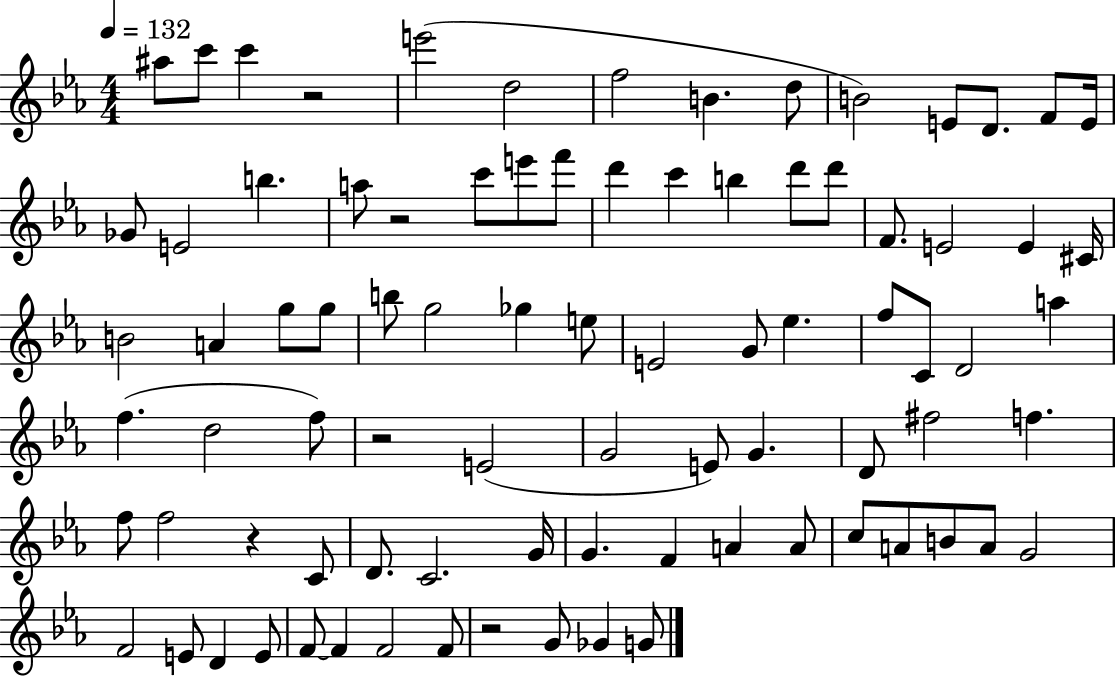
A#5/e C6/e C6/q R/h E6/h D5/h F5/h B4/q. D5/e B4/h E4/e D4/e. F4/e E4/s Gb4/e E4/h B5/q. A5/e R/h C6/e E6/e F6/e D6/q C6/q B5/q D6/e D6/e F4/e. E4/h E4/q C#4/s B4/h A4/q G5/e G5/e B5/e G5/h Gb5/q E5/e E4/h G4/e Eb5/q. F5/e C4/e D4/h A5/q F5/q. D5/h F5/e R/h E4/h G4/h E4/e G4/q. D4/e F#5/h F5/q. F5/e F5/h R/q C4/e D4/e. C4/h. G4/s G4/q. F4/q A4/q A4/e C5/e A4/e B4/e A4/e G4/h F4/h E4/e D4/q E4/e F4/e F4/q F4/h F4/e R/h G4/e Gb4/q G4/e